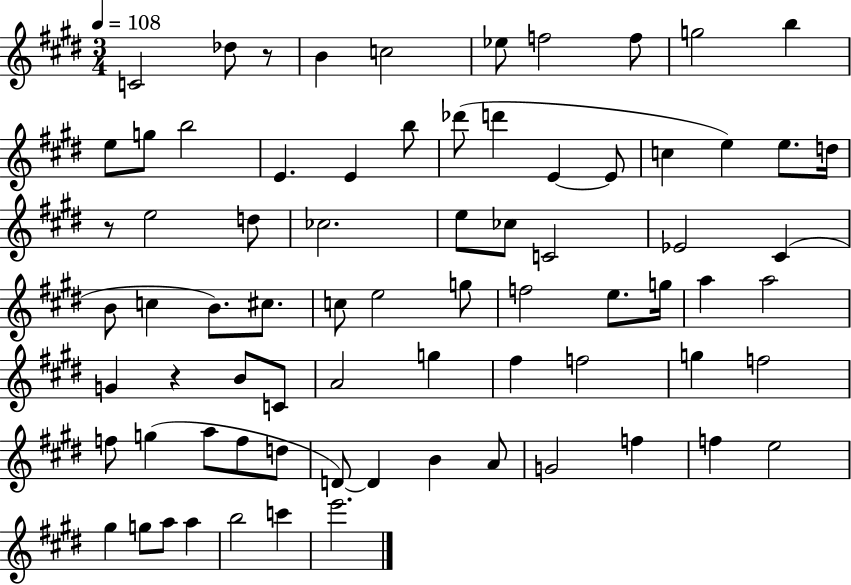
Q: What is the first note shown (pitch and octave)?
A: C4